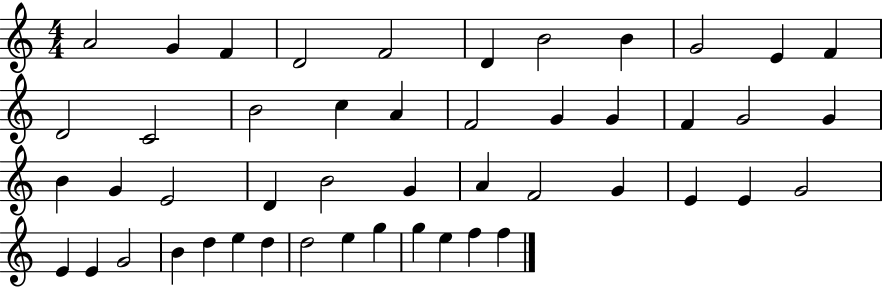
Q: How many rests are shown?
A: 0